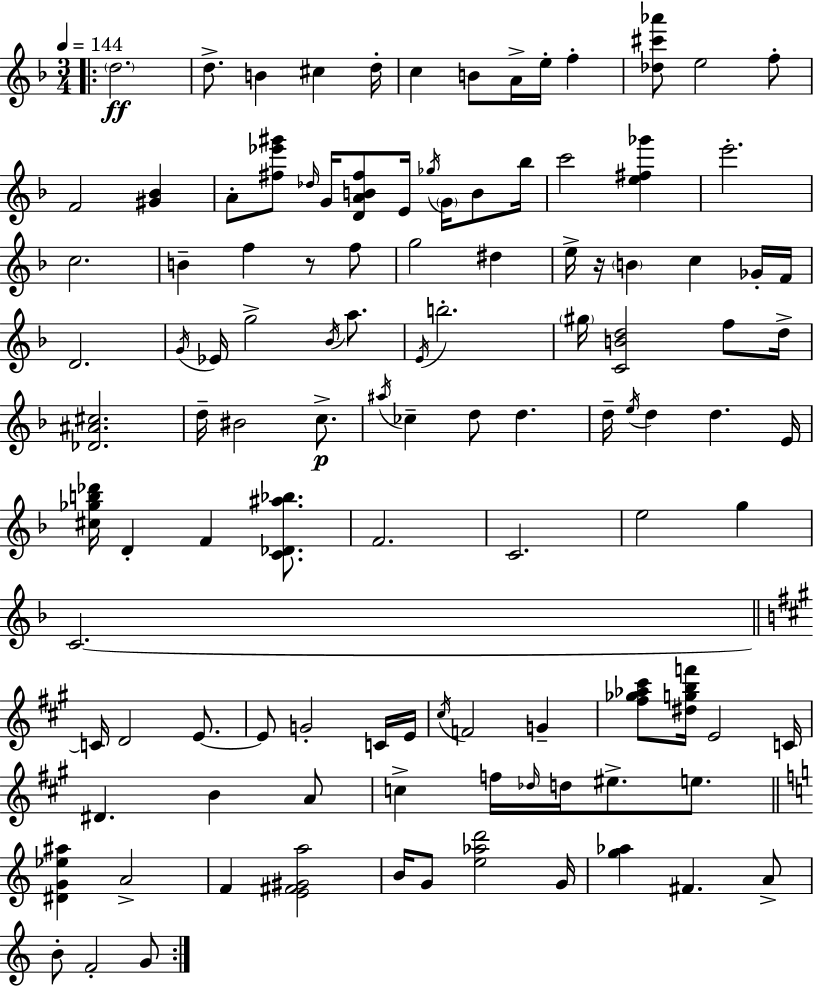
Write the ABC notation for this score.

X:1
T:
M:3/4
L:1/8
Q:1/4=144
K:F
|: !ff!d6 | !accent!d3/2 =B2 ^c2 .d/2 | c2 =B !accent!A/2 .e/2 .f2 | [_d^c'_a'] e4 .f |
F4 [^GB]2 | .A [^f_e'^g'] {_d/2} =G/2 [=DA=B^f] =E/2 {/_g/2} =G/2 =B _b/2 | c'4 [e^f_g']2 | .e'6 |
c6 | !tenuto!=B2 f2 z f | g4 ^d2 | !accent!e/2 z/2 =B2 c2 ._G/2 F/2 |
D6 | {/G/2} _E/2 !accent!g4 {/B/2} a3/2 | {/E/2} .=b6 | ^g/2 [C=Bd]4 f !accent!d/2 |
[_D^A^c]6 | !tenuto!d/2 ^B4 !p!!accent!c3/2 | {/^a/2} !tenuto!_c2 d d3 | !tenuto!d/2 {/e/2} d2 d3 E/2 |
[^c_g=b_d']/2 .=D2 F2 [=C_D^a_b]3/2 | F6 | C6 | e4 g2 |
C6- ||
K:A
=C/2 D4 E3/2- | E .=G4 =C/2 E/2 | {/c/2} =F4 !tenuto!=G2 | [f_g_ac'] [^d=gb=f']/2 E4 =C/2 |
^D3 B2 A | !accent!=c2 =f/2 {_d/2} =d/2 !accent!^e3/2 =e3/2 ||
K:C
[^DG_e^a]2 !accent!=A4 | F2 [E^F^Ga]4 | B/2 G [e_ad']4 G/2 | [g_a]2 ^F3 !accent!=A |
.B .F4 G :|